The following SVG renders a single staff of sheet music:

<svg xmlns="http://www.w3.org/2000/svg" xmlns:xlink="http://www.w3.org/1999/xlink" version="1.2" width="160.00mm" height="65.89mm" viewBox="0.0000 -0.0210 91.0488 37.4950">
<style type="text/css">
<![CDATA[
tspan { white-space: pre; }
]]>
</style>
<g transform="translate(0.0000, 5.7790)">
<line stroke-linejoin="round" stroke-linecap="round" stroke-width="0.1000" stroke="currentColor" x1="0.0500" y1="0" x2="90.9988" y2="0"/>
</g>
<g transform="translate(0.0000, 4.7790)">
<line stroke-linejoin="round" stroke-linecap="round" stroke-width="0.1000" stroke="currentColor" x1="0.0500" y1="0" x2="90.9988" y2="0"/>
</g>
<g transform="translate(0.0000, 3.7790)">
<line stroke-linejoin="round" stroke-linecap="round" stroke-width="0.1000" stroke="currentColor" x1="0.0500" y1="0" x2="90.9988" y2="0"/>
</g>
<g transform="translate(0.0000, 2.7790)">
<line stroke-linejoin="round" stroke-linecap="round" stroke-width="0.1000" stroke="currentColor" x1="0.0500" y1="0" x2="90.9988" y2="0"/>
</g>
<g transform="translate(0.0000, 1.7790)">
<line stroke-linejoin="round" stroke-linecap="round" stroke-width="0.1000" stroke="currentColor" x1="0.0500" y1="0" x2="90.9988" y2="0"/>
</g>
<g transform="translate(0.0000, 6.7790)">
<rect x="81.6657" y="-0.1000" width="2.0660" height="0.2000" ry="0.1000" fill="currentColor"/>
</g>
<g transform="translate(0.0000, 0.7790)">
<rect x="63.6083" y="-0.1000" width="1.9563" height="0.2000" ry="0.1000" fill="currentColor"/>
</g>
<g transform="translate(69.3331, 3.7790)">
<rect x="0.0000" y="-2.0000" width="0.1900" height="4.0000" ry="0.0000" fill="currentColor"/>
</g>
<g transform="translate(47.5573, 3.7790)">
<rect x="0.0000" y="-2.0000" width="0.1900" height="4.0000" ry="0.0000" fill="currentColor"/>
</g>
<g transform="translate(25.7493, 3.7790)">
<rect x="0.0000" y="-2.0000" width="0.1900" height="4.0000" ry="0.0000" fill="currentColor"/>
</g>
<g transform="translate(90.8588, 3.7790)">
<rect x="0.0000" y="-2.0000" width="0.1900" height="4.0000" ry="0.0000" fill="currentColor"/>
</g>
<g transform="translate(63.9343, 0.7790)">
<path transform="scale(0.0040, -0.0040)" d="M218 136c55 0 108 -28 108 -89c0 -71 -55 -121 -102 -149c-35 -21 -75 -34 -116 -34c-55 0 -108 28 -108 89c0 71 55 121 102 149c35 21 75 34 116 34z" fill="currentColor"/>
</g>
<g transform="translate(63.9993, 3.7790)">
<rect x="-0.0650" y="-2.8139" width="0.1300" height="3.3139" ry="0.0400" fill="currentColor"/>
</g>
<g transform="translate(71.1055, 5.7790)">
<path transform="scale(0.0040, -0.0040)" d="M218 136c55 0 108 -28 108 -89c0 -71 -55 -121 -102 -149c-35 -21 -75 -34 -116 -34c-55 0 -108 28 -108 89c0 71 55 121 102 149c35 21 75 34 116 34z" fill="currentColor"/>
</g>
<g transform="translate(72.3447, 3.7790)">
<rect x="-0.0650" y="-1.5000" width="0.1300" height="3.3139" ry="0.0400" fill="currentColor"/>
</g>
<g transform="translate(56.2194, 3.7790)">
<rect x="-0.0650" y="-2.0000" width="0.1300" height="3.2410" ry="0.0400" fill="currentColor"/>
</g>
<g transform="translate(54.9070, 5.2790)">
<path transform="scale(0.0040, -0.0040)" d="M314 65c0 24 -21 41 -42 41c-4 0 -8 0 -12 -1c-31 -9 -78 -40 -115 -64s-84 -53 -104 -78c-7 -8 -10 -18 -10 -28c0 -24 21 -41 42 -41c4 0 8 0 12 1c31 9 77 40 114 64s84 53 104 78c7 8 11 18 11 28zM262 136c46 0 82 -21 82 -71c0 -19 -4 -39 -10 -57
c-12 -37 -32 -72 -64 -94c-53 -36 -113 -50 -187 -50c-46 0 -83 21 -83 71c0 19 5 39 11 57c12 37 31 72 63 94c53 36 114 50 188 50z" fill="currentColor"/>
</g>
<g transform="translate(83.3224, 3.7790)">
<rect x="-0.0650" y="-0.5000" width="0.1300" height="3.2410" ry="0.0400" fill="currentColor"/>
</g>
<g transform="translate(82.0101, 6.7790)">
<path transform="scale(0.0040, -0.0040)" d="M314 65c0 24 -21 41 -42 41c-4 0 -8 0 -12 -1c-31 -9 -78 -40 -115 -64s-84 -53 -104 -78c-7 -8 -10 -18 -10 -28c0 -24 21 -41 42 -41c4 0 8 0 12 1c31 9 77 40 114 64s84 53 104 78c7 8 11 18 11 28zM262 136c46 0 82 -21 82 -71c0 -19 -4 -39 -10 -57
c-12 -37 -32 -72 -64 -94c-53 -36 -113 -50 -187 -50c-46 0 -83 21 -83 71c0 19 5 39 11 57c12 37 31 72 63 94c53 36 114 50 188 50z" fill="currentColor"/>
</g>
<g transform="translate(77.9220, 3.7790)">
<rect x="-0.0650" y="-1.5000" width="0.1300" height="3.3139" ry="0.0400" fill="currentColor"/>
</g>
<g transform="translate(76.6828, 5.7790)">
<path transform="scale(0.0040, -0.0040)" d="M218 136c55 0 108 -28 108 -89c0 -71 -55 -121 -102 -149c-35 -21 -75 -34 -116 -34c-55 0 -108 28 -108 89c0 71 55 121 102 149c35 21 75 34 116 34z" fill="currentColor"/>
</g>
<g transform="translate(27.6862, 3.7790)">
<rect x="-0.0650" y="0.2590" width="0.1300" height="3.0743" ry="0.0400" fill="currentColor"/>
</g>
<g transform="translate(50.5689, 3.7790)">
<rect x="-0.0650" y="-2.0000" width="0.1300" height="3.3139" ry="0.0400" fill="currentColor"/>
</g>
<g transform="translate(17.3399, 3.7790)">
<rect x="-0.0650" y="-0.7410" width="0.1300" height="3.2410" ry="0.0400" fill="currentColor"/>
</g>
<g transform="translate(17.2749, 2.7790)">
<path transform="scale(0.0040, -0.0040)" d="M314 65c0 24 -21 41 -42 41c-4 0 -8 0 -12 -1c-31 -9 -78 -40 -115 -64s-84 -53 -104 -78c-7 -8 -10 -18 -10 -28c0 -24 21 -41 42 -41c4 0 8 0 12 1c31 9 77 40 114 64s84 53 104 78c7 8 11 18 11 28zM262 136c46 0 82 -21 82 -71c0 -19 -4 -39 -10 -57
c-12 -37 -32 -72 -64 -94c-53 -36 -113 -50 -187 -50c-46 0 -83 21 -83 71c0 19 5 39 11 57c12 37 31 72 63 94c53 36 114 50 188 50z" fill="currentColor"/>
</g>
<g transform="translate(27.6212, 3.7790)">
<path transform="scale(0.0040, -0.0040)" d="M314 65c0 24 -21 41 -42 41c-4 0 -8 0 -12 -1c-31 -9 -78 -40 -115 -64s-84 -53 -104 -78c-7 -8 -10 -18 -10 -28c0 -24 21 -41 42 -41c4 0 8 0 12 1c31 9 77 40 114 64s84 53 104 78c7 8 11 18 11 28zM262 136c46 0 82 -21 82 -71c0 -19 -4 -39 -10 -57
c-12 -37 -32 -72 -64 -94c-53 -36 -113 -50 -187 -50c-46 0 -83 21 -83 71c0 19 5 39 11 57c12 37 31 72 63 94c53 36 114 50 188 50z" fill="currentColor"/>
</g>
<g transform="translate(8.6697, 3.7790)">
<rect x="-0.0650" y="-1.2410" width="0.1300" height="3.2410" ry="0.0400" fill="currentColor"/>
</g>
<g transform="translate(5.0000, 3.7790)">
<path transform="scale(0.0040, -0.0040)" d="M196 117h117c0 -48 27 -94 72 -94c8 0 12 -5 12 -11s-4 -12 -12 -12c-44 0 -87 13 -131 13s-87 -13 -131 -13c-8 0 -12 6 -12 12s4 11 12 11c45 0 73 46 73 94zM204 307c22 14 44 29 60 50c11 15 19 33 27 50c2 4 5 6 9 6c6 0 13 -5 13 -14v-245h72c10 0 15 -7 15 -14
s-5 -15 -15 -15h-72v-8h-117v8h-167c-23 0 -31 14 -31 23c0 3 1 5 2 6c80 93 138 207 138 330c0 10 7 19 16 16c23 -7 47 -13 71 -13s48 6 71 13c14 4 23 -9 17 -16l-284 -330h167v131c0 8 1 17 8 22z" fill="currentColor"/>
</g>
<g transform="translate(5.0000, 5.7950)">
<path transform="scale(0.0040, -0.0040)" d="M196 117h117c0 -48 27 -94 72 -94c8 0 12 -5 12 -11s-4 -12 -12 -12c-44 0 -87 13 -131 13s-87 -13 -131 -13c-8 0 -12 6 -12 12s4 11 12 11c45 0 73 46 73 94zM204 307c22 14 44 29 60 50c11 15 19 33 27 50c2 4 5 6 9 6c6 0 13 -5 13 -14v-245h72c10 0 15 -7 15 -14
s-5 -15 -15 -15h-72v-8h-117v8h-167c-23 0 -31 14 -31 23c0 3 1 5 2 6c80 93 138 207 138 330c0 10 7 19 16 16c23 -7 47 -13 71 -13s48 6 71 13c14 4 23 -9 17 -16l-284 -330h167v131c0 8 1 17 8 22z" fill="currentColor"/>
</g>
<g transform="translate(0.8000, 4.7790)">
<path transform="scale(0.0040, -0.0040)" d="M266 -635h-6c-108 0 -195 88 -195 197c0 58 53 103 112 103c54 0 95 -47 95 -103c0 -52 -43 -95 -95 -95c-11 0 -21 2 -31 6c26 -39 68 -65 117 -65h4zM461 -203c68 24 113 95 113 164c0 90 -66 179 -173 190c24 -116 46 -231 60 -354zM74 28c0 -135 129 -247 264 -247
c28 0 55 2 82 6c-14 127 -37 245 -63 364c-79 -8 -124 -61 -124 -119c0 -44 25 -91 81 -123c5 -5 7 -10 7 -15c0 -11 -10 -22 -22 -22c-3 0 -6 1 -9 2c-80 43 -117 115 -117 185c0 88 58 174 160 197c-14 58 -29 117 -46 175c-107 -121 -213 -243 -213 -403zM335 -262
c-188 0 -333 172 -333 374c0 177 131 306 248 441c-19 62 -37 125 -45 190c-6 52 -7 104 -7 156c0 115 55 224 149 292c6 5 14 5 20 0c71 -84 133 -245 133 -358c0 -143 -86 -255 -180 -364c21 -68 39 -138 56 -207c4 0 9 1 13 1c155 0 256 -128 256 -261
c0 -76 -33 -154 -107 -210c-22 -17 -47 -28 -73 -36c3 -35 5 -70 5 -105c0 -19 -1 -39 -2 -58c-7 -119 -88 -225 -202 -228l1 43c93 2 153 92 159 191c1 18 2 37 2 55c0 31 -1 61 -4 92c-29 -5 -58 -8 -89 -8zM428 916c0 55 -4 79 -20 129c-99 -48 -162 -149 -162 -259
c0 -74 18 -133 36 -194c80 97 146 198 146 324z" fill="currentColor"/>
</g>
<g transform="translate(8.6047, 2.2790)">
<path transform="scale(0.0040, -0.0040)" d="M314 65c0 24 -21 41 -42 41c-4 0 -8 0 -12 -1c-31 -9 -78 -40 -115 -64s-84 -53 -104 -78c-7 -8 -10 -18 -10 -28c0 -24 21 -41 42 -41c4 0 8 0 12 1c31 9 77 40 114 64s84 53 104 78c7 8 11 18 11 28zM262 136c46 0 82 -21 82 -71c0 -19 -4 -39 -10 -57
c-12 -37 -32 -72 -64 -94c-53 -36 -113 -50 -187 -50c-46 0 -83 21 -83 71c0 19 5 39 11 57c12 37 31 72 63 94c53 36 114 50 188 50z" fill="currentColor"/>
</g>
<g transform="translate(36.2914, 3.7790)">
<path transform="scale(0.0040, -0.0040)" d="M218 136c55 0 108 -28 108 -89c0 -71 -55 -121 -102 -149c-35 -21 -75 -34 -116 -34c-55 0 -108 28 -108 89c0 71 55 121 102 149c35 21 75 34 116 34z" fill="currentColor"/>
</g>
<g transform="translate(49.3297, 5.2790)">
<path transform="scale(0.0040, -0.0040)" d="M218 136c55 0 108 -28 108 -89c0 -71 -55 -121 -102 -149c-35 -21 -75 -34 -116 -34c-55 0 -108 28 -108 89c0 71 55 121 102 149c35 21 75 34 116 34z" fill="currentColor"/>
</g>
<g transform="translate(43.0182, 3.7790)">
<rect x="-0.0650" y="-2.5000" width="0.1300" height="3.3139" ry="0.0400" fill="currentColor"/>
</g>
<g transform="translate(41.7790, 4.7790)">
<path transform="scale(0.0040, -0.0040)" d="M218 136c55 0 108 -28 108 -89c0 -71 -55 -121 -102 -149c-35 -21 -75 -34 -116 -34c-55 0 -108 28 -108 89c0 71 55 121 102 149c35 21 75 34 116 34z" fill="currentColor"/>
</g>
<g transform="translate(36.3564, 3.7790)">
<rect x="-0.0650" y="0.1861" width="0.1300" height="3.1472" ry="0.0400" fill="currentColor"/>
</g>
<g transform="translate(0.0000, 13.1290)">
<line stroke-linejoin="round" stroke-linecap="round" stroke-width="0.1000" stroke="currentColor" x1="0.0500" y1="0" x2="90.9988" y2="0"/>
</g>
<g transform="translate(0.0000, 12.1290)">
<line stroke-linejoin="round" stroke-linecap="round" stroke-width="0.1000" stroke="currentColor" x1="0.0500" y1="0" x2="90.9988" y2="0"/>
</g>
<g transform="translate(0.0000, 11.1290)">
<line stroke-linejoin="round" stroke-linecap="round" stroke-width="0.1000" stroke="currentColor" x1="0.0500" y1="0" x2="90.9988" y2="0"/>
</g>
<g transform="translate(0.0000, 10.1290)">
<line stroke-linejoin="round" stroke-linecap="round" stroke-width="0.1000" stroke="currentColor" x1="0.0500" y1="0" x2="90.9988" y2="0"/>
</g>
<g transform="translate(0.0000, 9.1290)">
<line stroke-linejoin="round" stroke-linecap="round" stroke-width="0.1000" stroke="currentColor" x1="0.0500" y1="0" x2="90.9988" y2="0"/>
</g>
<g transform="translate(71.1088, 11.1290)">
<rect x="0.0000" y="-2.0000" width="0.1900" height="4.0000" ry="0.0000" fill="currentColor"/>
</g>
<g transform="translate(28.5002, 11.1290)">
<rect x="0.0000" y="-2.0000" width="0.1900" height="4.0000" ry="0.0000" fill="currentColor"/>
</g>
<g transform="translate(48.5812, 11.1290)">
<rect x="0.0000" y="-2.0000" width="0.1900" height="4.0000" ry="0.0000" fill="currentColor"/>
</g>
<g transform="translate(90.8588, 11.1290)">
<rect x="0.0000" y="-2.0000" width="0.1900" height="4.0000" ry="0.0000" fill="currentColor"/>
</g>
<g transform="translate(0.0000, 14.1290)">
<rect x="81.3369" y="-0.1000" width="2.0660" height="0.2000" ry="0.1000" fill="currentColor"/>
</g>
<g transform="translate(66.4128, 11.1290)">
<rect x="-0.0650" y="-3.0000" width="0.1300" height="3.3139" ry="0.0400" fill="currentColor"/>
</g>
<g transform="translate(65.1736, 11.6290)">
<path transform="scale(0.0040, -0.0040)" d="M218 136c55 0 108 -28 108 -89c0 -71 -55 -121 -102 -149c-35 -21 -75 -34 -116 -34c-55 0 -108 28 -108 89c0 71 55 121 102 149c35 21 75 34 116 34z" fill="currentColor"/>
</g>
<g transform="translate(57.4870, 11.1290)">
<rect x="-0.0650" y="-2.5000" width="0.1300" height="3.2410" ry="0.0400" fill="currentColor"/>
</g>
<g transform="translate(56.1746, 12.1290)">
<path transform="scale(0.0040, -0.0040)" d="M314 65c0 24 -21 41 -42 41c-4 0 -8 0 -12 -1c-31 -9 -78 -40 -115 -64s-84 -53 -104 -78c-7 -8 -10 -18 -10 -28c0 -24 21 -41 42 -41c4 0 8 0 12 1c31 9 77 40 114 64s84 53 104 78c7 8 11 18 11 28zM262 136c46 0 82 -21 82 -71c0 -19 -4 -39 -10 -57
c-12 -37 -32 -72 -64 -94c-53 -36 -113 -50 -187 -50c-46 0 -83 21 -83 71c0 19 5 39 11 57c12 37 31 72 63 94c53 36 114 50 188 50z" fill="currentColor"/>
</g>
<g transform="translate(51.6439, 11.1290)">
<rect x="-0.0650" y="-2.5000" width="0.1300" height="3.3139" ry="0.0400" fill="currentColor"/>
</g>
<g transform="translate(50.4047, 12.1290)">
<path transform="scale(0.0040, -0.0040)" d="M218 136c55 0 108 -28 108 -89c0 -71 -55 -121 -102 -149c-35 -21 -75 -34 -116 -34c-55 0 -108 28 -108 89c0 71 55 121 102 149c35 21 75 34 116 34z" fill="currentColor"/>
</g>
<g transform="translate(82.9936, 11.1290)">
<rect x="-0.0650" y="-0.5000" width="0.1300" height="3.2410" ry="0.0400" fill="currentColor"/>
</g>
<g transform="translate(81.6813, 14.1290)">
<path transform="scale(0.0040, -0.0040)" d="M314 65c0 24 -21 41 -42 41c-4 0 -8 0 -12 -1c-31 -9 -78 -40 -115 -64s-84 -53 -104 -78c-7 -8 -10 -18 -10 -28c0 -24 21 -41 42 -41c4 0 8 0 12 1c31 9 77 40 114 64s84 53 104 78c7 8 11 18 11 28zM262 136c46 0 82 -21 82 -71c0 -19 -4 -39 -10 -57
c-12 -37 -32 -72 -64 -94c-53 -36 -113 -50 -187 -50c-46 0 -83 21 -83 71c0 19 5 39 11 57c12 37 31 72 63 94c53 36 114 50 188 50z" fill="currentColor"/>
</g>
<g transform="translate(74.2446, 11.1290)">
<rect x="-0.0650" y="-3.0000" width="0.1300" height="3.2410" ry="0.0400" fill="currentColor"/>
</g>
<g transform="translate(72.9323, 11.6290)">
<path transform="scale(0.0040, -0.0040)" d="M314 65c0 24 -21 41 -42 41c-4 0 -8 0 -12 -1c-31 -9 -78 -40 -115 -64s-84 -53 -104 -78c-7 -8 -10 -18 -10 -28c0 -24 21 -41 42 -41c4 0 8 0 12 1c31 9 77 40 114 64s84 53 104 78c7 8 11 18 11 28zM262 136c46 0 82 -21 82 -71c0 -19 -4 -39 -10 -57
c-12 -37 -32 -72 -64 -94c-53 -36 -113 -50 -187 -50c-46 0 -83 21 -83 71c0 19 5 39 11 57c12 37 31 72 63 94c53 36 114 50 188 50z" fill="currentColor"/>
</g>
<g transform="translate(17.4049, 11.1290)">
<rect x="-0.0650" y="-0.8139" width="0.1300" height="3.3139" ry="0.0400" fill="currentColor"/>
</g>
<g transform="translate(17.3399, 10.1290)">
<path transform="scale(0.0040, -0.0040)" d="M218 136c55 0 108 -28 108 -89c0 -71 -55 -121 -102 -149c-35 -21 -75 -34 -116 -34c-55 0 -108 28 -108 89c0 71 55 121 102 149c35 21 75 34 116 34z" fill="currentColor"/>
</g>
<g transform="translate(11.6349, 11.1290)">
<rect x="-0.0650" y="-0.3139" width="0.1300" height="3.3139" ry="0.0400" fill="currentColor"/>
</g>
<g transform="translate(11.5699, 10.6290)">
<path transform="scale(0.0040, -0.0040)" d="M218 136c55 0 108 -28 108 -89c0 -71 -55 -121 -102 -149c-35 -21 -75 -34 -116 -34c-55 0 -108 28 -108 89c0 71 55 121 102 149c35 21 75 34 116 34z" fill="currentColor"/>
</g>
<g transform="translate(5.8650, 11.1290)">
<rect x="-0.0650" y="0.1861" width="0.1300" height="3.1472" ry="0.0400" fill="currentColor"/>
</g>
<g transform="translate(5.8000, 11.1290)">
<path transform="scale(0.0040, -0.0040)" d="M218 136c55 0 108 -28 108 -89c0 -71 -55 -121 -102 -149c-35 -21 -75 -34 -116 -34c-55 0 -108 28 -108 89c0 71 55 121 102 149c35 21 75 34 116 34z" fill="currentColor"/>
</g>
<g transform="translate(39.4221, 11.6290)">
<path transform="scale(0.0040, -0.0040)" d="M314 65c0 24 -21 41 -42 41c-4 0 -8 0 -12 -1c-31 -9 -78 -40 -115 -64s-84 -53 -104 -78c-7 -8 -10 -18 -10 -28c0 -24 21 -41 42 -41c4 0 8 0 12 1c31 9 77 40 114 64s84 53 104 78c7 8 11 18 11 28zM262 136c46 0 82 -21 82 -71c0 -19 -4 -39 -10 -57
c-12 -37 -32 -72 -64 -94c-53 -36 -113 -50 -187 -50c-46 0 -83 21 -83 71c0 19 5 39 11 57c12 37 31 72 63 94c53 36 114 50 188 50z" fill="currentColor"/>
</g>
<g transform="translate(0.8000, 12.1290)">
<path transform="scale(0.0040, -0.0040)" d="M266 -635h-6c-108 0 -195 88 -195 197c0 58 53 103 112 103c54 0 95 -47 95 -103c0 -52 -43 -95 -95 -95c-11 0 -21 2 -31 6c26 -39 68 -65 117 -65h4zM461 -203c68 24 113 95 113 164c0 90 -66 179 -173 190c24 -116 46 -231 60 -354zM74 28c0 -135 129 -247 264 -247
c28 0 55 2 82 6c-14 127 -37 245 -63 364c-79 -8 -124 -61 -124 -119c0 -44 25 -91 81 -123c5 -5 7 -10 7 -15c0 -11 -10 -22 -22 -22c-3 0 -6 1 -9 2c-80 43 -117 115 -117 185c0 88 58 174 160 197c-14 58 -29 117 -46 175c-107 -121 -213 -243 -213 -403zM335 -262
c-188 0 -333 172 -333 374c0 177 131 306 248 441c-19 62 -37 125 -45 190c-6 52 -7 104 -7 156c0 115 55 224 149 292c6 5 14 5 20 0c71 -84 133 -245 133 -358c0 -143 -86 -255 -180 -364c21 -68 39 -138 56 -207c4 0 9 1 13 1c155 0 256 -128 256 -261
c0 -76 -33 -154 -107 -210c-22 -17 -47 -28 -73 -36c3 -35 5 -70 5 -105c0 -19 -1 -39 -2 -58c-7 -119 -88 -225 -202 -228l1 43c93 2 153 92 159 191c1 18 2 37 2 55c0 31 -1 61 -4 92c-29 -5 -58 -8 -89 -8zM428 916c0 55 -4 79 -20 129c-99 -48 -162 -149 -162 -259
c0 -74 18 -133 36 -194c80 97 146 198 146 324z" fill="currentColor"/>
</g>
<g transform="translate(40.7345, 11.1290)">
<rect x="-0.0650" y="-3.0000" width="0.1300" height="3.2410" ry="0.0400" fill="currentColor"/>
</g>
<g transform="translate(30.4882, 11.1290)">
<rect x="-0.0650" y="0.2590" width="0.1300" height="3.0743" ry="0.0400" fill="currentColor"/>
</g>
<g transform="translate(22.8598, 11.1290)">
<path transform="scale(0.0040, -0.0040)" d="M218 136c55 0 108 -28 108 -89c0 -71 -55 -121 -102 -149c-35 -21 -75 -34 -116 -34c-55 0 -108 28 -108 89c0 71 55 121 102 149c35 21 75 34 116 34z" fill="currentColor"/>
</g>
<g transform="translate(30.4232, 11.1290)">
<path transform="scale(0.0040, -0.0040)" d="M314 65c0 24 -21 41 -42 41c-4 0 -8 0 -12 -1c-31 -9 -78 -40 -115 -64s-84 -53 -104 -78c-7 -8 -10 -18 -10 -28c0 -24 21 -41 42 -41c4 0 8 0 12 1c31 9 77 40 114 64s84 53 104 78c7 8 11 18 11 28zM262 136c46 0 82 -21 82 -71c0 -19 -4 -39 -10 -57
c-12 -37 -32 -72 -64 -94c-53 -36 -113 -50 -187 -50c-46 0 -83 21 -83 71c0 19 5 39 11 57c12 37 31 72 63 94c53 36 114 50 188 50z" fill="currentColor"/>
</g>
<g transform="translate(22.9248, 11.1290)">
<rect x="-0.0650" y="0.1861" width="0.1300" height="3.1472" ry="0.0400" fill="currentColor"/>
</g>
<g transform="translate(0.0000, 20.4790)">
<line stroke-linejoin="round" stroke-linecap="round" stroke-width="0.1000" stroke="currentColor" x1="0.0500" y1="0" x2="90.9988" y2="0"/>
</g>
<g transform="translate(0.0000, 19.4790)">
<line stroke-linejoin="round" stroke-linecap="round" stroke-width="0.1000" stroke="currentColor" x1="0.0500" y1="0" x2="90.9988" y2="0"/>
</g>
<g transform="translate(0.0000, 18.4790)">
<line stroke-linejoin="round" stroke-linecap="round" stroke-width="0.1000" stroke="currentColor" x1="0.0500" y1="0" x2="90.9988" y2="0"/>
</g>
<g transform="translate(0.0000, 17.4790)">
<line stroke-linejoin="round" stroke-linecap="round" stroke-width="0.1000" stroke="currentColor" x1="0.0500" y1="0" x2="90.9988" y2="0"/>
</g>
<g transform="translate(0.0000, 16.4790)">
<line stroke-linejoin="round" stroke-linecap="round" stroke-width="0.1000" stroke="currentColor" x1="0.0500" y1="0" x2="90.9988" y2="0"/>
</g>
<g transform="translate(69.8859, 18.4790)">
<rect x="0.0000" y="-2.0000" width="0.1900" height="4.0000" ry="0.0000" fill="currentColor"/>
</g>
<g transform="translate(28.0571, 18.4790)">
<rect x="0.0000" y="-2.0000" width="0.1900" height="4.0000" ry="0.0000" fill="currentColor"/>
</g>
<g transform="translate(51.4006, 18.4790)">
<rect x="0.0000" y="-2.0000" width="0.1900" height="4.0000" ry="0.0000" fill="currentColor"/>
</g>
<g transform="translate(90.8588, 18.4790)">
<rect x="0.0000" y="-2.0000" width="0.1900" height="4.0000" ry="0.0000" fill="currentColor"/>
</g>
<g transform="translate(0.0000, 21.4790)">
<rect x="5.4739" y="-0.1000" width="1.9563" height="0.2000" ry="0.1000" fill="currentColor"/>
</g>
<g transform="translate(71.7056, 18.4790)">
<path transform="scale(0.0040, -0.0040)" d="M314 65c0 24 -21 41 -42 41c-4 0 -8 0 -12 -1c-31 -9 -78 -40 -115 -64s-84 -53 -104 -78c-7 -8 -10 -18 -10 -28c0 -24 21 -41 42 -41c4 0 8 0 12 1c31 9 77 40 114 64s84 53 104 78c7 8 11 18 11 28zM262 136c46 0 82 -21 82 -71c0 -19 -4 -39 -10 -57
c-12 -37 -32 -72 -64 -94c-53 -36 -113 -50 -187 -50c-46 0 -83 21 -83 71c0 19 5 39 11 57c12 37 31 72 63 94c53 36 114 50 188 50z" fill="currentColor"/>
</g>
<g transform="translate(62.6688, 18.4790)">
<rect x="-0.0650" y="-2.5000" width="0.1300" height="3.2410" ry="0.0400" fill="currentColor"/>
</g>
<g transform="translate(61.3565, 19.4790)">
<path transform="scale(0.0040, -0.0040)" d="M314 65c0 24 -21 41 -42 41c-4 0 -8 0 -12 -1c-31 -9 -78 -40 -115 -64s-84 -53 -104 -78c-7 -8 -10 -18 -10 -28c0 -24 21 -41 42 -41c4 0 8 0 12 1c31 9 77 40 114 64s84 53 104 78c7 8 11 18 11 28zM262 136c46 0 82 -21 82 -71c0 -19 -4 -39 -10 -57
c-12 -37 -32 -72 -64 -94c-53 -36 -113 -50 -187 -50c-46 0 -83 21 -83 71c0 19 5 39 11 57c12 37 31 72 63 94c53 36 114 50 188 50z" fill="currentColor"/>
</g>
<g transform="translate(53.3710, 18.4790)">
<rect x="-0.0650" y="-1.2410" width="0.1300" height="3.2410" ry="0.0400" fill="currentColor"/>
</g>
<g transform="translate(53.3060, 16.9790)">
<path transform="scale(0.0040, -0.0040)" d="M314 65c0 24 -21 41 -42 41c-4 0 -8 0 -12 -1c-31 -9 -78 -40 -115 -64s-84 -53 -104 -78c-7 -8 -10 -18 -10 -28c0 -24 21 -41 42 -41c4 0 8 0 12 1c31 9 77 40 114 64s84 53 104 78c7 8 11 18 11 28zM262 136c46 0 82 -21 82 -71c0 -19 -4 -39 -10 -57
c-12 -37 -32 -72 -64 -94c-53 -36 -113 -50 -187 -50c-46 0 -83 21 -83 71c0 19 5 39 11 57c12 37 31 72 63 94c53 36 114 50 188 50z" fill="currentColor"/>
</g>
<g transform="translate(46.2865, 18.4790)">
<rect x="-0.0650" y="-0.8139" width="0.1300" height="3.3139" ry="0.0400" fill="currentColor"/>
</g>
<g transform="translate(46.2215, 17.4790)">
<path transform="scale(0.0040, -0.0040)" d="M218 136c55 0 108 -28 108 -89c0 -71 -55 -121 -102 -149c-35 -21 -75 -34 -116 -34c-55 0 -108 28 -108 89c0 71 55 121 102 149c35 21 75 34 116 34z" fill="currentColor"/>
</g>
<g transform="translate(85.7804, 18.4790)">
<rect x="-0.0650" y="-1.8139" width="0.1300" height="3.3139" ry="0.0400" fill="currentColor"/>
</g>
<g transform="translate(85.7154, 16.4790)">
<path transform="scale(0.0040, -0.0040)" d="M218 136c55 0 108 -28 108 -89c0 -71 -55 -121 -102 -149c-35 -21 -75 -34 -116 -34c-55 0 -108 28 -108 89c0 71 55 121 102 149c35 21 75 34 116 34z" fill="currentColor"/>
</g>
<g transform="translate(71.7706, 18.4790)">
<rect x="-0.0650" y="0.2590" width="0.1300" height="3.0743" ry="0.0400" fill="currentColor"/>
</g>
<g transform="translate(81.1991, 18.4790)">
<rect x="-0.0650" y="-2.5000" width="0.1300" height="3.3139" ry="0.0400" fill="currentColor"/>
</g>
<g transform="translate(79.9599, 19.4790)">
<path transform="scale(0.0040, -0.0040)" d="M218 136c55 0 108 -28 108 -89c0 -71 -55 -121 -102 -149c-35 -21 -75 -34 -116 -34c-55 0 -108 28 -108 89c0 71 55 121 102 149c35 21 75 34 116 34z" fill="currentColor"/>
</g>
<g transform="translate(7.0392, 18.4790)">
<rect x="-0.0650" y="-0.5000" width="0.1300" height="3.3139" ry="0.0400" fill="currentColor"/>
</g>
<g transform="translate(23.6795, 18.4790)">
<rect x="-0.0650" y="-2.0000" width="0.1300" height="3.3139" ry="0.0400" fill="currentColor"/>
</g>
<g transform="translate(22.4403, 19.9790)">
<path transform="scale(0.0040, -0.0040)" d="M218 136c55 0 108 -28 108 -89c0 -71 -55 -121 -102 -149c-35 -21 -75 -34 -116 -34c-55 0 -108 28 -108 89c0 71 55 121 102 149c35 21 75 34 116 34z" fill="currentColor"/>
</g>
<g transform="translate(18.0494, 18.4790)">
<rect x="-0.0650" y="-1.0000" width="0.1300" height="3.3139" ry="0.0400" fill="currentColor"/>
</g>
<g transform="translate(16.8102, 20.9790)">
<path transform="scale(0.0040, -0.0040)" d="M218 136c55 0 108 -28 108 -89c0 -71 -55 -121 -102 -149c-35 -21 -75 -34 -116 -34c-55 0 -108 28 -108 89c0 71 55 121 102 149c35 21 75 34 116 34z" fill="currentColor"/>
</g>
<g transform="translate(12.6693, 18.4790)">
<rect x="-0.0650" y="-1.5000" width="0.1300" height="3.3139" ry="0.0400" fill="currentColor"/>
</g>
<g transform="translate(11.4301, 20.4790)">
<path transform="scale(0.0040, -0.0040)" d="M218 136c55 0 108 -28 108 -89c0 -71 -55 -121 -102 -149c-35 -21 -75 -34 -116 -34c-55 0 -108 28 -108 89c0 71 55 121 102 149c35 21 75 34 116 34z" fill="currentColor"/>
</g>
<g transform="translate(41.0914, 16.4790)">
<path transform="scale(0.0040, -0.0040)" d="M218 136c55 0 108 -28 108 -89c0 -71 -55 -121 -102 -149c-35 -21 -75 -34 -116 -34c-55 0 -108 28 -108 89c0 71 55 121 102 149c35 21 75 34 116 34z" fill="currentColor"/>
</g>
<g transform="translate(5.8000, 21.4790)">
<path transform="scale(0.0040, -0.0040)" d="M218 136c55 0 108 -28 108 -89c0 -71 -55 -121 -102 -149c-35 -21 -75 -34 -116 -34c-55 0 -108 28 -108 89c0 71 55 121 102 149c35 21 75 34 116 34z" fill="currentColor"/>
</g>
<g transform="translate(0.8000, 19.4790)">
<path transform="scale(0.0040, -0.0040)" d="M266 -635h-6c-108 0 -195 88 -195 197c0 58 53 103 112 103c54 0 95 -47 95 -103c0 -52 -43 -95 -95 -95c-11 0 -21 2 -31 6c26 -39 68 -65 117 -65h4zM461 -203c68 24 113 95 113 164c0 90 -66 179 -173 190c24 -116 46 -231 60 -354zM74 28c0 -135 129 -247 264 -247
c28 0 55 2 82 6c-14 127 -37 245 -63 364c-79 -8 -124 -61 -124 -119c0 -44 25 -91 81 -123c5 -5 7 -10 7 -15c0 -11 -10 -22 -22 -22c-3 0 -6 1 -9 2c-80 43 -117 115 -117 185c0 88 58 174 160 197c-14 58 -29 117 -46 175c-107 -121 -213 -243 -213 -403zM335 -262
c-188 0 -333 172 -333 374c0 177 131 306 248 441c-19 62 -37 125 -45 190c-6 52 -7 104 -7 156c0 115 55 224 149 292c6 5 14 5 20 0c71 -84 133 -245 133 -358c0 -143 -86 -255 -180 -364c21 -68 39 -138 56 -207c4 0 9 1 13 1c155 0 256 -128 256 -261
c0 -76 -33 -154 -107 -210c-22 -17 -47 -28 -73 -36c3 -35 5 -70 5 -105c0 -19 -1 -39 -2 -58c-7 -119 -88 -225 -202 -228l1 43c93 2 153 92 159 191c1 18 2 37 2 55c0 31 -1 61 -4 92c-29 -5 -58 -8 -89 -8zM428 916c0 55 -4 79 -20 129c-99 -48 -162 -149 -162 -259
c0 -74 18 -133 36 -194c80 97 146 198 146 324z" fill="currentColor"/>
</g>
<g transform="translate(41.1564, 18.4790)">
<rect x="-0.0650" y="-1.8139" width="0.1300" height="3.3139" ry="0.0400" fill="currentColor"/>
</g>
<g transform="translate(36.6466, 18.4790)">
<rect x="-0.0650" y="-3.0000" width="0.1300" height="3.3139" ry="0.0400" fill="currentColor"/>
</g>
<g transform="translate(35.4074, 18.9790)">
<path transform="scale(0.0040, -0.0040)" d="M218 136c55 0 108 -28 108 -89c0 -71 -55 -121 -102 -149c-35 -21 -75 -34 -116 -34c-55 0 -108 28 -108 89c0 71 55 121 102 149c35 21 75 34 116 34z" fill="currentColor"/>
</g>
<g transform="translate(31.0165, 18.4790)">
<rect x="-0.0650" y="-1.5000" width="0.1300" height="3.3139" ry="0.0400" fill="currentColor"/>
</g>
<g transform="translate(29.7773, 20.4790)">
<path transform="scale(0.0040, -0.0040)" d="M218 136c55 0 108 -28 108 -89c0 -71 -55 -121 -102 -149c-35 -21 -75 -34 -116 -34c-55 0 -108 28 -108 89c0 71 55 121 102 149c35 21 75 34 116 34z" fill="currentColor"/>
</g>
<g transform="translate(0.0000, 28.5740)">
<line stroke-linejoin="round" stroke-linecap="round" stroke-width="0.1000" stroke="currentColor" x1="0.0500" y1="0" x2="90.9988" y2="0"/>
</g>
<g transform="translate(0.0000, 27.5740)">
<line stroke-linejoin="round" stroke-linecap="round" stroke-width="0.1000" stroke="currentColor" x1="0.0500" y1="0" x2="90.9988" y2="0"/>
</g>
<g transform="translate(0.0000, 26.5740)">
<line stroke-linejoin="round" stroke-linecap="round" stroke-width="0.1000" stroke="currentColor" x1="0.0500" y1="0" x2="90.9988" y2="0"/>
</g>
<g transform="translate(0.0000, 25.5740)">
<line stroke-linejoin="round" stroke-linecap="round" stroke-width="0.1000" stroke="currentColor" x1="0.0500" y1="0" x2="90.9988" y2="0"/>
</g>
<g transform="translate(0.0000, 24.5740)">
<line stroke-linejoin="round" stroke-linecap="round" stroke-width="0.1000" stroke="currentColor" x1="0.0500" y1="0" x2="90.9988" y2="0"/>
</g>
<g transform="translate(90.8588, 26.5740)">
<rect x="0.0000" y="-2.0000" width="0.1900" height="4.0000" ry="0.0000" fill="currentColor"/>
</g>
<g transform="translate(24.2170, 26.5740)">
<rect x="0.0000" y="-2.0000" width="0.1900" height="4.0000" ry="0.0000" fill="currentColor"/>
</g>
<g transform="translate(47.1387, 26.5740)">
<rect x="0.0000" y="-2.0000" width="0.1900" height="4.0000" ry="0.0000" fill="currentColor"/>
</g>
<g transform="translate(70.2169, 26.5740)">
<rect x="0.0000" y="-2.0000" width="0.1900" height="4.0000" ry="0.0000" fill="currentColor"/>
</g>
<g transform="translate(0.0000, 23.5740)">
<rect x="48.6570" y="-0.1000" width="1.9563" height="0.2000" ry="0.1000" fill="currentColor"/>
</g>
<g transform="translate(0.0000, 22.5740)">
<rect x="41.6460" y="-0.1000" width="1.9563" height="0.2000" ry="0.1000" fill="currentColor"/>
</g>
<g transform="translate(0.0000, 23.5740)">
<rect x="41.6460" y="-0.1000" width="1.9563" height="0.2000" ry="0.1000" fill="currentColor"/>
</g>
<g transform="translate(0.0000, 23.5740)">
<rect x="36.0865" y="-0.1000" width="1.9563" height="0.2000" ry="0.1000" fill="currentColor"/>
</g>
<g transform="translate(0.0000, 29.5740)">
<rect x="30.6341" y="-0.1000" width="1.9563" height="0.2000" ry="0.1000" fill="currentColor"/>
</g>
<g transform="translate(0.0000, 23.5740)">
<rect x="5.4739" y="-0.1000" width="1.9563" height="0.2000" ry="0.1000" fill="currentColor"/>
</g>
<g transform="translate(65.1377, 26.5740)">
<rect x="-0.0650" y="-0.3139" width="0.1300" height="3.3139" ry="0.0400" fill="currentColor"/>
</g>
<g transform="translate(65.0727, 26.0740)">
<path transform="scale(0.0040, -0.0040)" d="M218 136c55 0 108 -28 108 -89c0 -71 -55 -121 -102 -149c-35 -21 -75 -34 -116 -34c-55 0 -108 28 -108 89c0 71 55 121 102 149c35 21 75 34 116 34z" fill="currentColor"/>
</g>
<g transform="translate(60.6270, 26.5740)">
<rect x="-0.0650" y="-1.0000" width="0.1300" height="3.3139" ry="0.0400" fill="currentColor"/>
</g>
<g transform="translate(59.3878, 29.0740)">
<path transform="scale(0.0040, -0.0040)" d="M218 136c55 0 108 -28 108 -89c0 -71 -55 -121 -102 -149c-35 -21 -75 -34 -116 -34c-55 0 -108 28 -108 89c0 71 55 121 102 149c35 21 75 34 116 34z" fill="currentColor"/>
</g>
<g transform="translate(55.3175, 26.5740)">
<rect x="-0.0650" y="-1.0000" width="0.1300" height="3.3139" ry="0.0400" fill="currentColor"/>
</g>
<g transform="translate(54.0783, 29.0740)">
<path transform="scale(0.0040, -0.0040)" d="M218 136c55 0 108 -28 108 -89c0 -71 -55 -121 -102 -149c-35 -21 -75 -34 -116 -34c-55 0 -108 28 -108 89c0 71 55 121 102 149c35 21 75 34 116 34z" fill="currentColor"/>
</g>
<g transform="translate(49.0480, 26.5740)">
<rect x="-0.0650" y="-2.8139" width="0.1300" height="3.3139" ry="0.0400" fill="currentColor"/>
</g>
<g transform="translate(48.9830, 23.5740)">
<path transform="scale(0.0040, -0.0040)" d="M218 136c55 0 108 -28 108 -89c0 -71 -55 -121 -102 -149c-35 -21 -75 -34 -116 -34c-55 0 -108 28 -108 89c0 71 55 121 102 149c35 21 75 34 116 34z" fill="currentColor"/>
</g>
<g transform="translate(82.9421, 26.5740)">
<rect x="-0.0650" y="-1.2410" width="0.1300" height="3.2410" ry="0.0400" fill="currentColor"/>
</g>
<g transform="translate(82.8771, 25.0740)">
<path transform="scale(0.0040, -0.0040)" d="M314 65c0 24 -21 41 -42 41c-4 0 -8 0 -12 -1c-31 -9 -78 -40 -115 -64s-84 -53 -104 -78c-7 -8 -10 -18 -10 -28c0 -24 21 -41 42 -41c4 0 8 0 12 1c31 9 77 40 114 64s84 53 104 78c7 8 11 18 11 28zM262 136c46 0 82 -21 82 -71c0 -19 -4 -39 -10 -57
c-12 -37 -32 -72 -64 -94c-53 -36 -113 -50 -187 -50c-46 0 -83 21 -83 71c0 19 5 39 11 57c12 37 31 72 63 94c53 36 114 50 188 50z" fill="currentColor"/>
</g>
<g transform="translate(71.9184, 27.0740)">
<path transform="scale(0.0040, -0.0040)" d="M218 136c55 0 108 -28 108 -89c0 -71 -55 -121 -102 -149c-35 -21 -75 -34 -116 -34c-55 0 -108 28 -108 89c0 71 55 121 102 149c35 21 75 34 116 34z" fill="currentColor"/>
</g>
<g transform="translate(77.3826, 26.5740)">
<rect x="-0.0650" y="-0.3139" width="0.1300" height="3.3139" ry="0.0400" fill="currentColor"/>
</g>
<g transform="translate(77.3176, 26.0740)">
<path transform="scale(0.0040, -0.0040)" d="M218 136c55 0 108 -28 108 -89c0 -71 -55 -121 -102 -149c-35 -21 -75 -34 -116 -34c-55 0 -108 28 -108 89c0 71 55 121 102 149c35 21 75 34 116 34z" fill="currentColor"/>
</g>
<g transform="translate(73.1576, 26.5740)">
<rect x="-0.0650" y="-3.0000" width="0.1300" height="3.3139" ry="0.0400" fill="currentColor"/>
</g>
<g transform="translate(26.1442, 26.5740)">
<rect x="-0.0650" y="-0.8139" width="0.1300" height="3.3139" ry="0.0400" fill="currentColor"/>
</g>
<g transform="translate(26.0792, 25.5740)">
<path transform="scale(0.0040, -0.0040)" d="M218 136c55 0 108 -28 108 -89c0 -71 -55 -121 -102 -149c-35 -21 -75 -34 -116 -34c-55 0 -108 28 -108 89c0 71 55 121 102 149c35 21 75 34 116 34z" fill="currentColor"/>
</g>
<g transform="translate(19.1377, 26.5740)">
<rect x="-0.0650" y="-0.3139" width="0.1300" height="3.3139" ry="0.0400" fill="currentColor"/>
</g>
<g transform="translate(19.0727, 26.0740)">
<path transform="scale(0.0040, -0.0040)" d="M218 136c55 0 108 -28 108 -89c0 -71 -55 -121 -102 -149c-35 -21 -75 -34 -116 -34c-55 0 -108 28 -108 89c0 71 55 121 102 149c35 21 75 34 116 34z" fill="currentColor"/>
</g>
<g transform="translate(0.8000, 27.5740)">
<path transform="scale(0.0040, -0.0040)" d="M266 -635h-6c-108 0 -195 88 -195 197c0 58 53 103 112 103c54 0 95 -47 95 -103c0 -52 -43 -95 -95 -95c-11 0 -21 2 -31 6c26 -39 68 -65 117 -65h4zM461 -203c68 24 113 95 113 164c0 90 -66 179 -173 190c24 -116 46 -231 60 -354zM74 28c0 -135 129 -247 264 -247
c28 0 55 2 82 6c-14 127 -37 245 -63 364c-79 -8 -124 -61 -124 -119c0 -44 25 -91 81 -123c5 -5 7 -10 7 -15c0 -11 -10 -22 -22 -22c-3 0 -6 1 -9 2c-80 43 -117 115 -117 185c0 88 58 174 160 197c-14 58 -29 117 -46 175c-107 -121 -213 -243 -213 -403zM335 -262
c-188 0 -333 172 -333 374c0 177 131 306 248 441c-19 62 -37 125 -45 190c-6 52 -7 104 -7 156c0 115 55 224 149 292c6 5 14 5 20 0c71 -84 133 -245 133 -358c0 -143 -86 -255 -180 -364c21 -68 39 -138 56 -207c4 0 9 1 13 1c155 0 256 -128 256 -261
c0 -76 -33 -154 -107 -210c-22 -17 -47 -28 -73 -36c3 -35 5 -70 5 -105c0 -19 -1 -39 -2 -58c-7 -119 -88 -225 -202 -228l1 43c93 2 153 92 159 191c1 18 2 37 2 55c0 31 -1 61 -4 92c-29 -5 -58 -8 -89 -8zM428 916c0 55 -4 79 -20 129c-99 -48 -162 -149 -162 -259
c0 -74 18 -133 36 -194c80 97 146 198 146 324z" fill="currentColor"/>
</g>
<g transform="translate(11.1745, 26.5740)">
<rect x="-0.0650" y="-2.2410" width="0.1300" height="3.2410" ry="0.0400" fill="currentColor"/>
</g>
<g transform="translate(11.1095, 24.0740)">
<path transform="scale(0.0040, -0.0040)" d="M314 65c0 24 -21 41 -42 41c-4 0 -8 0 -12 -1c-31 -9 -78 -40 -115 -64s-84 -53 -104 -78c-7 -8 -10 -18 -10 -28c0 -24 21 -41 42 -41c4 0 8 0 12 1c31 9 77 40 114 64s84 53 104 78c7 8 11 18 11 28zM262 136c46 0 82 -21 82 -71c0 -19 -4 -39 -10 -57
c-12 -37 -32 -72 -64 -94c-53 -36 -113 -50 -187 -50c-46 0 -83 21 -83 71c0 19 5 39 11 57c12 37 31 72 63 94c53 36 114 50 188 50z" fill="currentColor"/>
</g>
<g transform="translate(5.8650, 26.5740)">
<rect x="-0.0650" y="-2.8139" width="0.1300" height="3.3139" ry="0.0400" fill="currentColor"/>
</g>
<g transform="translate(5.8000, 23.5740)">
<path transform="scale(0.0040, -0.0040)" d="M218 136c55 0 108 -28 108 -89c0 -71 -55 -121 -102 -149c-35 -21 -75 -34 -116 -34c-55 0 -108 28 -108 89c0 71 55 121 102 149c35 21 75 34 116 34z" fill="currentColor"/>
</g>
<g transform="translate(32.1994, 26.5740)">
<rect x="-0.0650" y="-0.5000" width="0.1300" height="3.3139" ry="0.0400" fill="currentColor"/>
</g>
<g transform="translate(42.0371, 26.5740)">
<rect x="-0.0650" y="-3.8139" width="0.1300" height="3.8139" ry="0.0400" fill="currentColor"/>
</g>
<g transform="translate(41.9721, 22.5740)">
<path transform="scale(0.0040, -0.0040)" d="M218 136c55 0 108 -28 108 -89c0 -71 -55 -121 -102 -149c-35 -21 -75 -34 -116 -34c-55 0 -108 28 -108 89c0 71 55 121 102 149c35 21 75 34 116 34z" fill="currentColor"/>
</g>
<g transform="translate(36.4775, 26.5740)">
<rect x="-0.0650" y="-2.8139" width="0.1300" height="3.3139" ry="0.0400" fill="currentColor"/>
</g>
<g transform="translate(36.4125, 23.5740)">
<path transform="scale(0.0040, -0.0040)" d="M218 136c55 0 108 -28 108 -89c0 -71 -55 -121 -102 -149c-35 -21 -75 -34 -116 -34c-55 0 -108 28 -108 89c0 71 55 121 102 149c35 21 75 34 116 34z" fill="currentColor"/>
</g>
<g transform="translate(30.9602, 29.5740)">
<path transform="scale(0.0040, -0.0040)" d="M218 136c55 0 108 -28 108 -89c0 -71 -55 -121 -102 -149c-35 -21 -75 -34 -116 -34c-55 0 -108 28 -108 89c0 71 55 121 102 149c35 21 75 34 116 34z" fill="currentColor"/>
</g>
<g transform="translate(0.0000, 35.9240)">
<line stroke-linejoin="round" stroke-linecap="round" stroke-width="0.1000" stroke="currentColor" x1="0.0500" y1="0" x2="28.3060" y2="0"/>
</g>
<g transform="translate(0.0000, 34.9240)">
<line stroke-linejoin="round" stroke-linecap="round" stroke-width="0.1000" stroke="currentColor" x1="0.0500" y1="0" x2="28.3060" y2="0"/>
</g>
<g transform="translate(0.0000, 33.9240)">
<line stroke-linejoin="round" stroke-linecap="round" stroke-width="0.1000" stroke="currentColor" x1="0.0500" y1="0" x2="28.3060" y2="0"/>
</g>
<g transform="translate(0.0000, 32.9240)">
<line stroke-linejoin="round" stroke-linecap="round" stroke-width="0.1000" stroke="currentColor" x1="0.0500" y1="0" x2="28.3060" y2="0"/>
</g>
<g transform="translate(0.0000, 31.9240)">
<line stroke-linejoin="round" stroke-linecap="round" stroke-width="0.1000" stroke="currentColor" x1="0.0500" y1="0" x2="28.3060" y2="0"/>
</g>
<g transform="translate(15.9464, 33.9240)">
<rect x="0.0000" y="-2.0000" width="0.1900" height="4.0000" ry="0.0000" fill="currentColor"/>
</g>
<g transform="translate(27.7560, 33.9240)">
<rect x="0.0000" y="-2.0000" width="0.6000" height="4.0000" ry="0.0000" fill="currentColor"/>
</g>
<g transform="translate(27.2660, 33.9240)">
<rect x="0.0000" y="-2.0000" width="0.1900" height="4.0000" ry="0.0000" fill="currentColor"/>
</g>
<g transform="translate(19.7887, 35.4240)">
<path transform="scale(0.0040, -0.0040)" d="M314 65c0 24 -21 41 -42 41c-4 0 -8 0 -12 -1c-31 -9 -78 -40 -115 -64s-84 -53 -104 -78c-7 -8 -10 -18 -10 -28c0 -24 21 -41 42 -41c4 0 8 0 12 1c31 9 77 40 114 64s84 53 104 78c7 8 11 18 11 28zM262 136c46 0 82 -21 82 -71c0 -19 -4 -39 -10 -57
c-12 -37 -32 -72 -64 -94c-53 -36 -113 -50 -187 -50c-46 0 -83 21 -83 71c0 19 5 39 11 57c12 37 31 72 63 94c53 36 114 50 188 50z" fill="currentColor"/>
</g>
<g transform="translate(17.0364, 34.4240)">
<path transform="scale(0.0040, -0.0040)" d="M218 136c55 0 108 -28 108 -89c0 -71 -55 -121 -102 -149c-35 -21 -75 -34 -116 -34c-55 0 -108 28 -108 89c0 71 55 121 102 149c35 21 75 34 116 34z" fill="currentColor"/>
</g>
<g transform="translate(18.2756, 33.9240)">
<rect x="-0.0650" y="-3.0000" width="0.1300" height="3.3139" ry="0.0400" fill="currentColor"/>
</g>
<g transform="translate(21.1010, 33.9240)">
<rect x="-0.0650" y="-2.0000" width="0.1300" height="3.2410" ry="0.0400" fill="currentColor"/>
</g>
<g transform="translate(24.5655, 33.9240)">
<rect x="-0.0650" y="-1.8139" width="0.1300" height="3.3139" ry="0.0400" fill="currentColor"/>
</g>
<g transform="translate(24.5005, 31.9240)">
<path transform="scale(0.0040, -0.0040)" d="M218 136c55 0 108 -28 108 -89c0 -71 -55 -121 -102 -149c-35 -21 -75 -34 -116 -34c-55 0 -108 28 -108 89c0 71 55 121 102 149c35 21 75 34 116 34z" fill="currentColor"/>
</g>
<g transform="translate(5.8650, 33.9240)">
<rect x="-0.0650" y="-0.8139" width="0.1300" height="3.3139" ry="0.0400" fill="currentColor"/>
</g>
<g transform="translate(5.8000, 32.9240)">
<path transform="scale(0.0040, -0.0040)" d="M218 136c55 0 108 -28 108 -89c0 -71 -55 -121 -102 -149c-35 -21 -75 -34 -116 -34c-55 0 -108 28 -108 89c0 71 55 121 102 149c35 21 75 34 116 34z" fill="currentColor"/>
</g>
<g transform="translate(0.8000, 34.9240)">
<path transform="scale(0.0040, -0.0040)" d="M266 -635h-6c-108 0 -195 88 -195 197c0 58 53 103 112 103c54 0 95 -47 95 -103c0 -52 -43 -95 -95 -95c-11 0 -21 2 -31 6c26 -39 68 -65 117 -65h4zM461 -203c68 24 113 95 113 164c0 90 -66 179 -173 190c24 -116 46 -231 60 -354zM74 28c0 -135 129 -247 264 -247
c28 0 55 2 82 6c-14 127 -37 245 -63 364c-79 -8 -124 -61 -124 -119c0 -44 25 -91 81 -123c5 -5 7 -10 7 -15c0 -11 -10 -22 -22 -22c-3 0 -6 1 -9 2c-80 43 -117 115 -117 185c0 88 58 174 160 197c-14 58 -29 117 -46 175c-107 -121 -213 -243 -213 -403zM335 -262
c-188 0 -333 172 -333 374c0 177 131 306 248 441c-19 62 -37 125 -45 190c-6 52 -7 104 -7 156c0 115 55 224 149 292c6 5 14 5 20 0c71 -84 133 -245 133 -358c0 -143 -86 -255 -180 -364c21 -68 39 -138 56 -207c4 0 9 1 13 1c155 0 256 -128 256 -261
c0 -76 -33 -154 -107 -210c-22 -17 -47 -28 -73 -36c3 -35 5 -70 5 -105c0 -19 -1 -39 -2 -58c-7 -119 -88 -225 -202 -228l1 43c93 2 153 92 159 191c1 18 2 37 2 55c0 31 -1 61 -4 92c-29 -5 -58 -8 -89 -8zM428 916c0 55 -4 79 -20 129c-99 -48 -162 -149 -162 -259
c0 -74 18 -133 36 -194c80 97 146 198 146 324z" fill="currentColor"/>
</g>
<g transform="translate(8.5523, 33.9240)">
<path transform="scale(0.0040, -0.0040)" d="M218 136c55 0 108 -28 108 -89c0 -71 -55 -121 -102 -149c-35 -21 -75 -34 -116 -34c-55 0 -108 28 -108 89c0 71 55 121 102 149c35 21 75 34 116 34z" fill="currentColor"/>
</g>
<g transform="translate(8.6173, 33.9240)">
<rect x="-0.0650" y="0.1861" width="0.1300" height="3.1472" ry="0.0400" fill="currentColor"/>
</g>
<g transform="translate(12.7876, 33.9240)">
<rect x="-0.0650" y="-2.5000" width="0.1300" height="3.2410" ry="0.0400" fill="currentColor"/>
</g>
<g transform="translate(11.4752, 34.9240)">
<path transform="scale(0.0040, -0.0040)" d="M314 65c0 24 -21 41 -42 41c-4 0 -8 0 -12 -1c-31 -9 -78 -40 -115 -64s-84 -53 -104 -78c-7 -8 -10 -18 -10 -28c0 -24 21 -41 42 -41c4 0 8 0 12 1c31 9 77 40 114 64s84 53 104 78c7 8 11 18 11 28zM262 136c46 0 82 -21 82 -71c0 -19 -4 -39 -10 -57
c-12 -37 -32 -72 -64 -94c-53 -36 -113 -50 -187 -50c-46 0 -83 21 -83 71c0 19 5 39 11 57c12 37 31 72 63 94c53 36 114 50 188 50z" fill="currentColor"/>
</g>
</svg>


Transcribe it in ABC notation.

X:1
T:
M:4/4
L:1/8
K:C
e4 d4 | B4 B2 G2 | F2 F4 a2 | E2 E2 C4 |
B2 c2 d2 B2 | B4 A4 | G2 G4 A2 | A4 C4 |
C2 E2 D2 F2 | E2 A2 f2 d2 | e4 G4 | B4 G2 f2 |
a2 g4 c2 | d2 C2 a2 c'2 | a2 D2 D2 c2 | A2 c2 e4 |
d2 B2 G4 | A2 F4 f2 |]